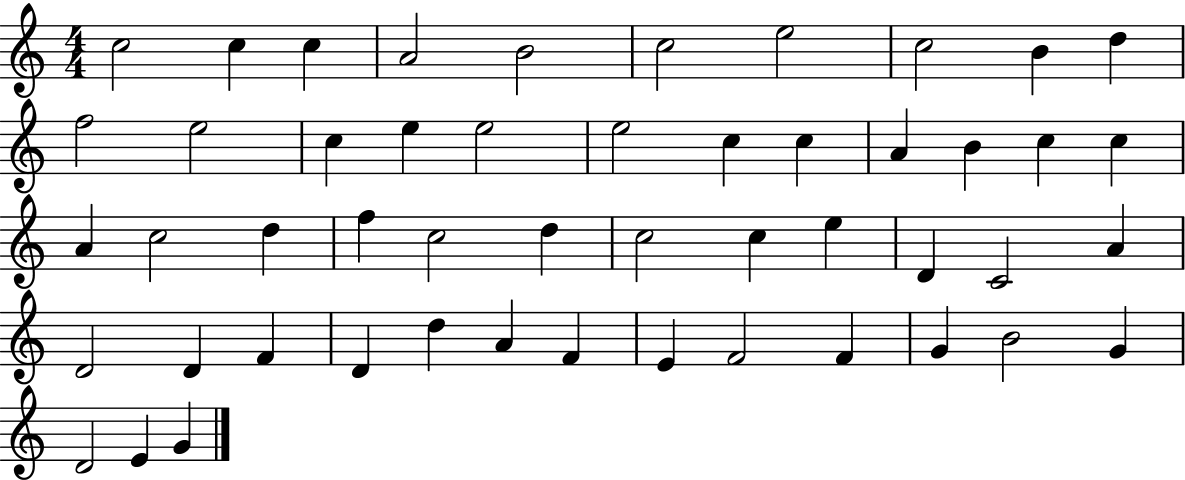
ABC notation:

X:1
T:
M:4/4
L:1/8
K:C
c4 c2 c2 | A4 B4 | c4 e4 | c4 B2 d2 |
f4 e4 | c2 e2 e4 | e4 c2 c2 | A2 B2 c2 c2 |
A2 c4 d2 | f2 c4 d2 | c4 c2 e2 | D2 C4 A2 |
D4 D2 F2 | D2 d2 A2 F2 | E2 F4 F2 | G2 B4 G2 |
D4 E2 G2 |]